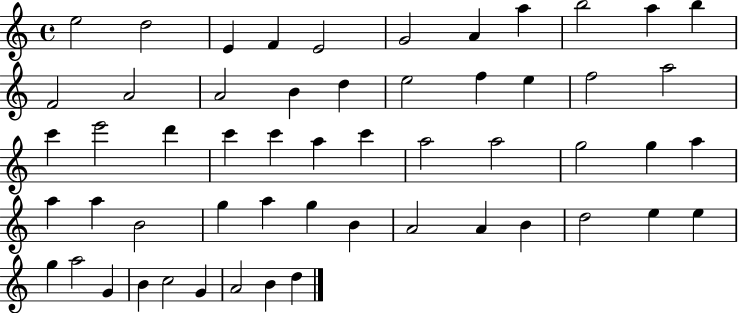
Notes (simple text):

E5/h D5/h E4/q F4/q E4/h G4/h A4/q A5/q B5/h A5/q B5/q F4/h A4/h A4/h B4/q D5/q E5/h F5/q E5/q F5/h A5/h C6/q E6/h D6/q C6/q C6/q A5/q C6/q A5/h A5/h G5/h G5/q A5/q A5/q A5/q B4/h G5/q A5/q G5/q B4/q A4/h A4/q B4/q D5/h E5/q E5/q G5/q A5/h G4/q B4/q C5/h G4/q A4/h B4/q D5/q